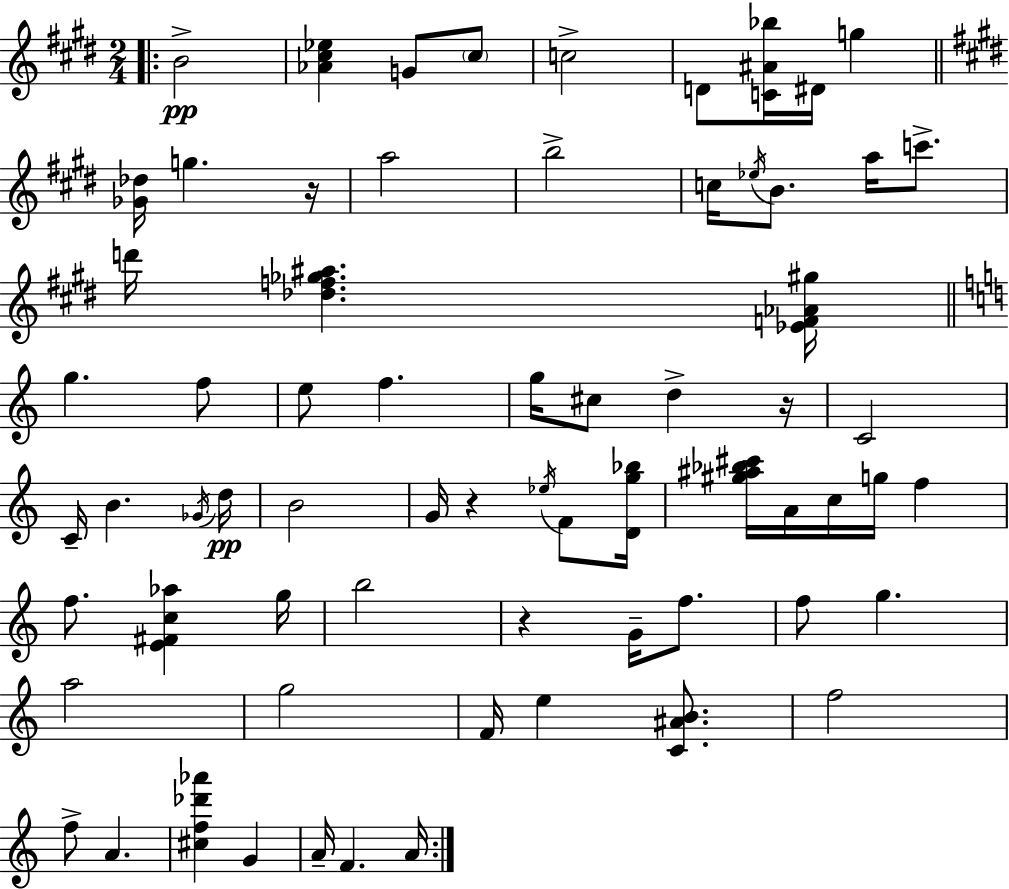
B4/h [Ab4,C#5,Eb5]/q G4/e C#5/e C5/h D4/e [C4,A#4,Bb5]/s D#4/s G5/q [Gb4,Db5]/s G5/q. R/s A5/h B5/h C5/s {Eb5/s} B4/e. A5/s C6/e. D6/s [Db5,F5,Gb5,A#5]/q. [Eb4,F4,Ab4,G#5]/s G5/q. F5/e E5/e F5/q. G5/s C#5/e D5/q R/s C4/h C4/s B4/q. {Gb4/s} D5/s B4/h G4/s R/q {Eb5/s} F4/e [D4,G5,Bb5]/s [G#5,A#5,Bb5,C#6]/s A4/s C5/s G5/s F5/q F5/e. [E4,F#4,C5,Ab5]/q G5/s B5/h R/q G4/s F5/e. F5/e G5/q. A5/h G5/h F4/s E5/q [C4,A#4,B4]/e. F5/h F5/e A4/q. [C#5,F5,Db6,Ab6]/q G4/q A4/s F4/q. A4/s